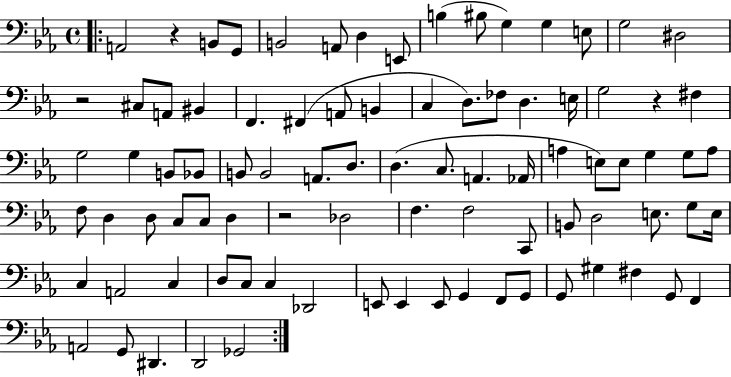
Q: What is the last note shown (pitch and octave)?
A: Gb2